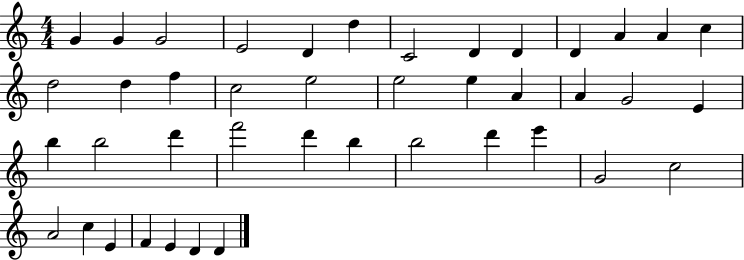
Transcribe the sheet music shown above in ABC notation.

X:1
T:
M:4/4
L:1/8
K:C
G2 G2 G4 | E4 D2 d2 | C4 D2 D2 | D2 A2 A2 c2 |
d4 d2 f2 | c4 e4 | e4 e2 A2 | A2 G4 E2 |
b2 b4 d'2 | f'4 d'2 b2 | b4 d'2 e'2 | G4 c4 |
A4 c2 E2 | F2 E2 D2 D2 |]